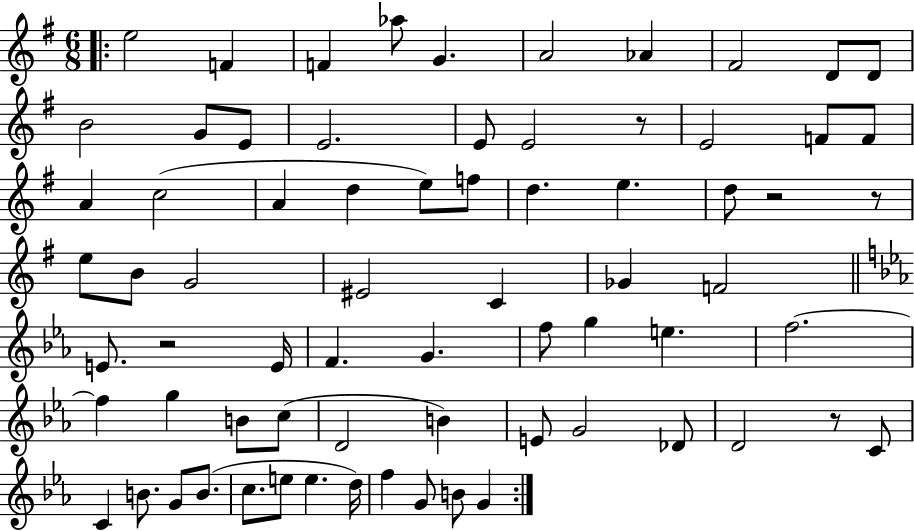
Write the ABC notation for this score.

X:1
T:
M:6/8
L:1/8
K:G
|: e4 =F2 | =F2 _a G3 | A4 _A2 | F4 D D |
B4 G E | E6 | E E4 z | E4 =F =F |
A2 (c4 | A2 d2 e) =f | d3 e3 | d z4 z |
e B G4 | ^E4 C2 | _G2 =F4 ||
K:Cm
=E3/2 z4 =E/2 | F3 G3 | f g2 =e3 | f6- |
f2 g2 =B (c | D4 =B2) | =E G4 _D | D4 z C |
C2 =B3/2 G (=B3/2 | c3/2 =e =e3 d/2) | f2 G =B G2 :|